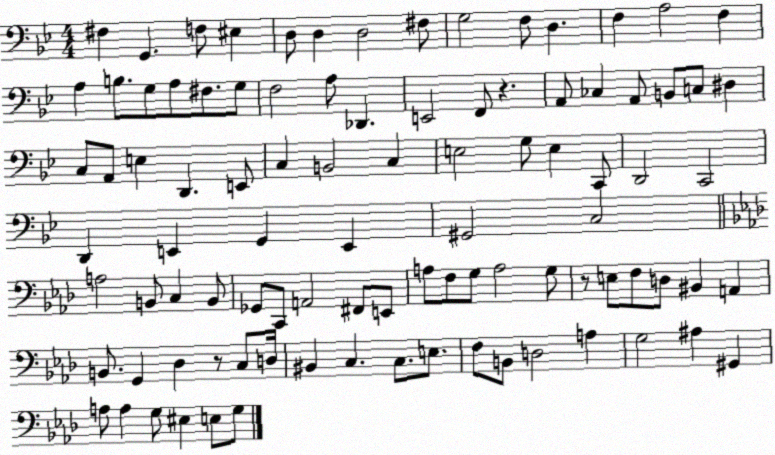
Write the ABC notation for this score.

X:1
T:
M:4/4
L:1/8
K:Bb clef=bass
^F,2 G,,3 =F, ^E,2 | D, D,2 D,4 ^F, | G,4 F, D,3 | F,2 A,4 F,2 |
A,2 =B,3/2 G, A, ^F,3/2 G, | F,4 A, _D,,3 | =E,,4 F,, z3 | A,, _C,2 A,, =B,, =C, ^D,2 |
C, A,, =E,2 D,,3 =E,, | C,2 =B,,4 C,2 | =E,4 G, =E,2 C,, | D,,4 C,,4 |
D,,2 =E,,2 G,,2 =E,,2 | ^G,,4 C,4 ||
K:Ab clef=bass
=A,4 =B,, C,2 =B,, | _G,, C,, =A,,4 ^F,, =E,, | =A, F, G, =A,4 G, | z =E, F, =D, ^B,,2 =A,,2 |
=B,,3/2 G,,2 D,2 z C, =D,/2 | ^B,,2 C,3 C,3/2 =E,3/2 | F, =B,, =D,4 =A,2 | G,4 ^A,2 ^G,,2 |
=A, =A,2 G, ^E,2 =E, G, |]